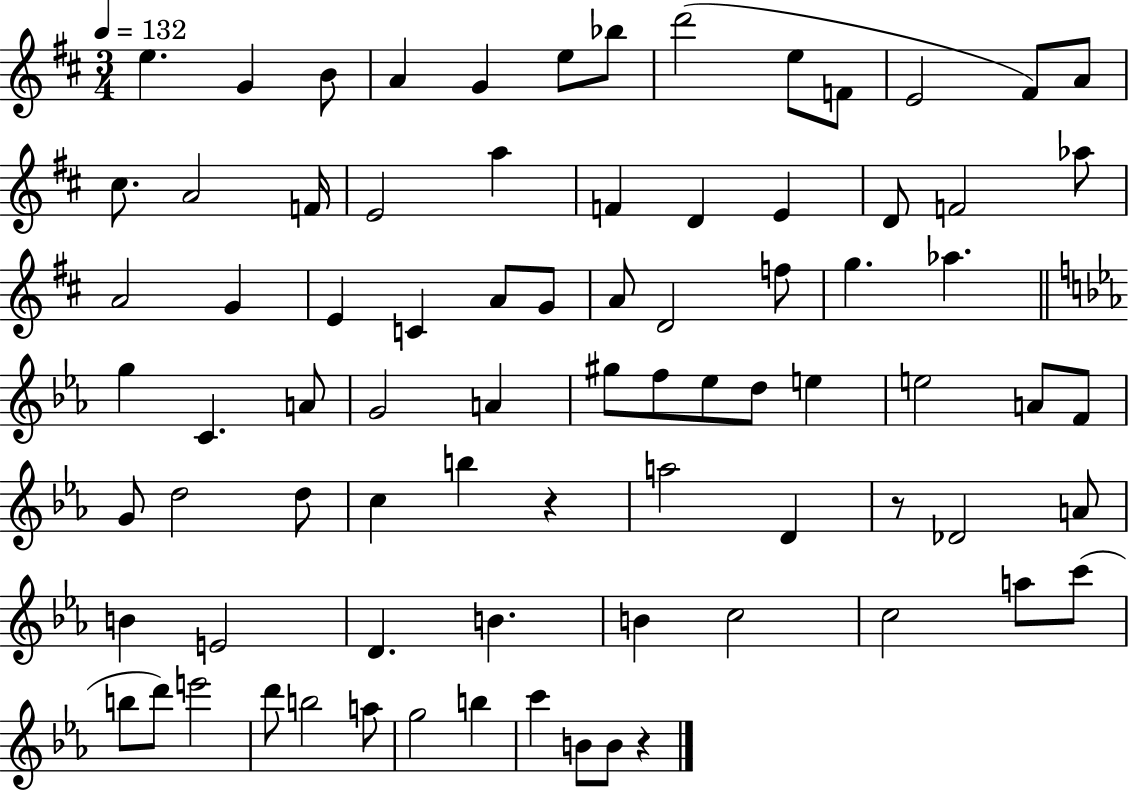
X:1
T:
M:3/4
L:1/8
Q:1/4=132
K:D
e3 G2 B | A2 G2 e _b | (d'4 e =F | E4 F) A |
c3/2 A4 =F/2 | E4 a2 | =F2 D2 E2 | D =F4 _a |
A4 G2 | E2 =C2 A G | A D4 =f | g3 _a3 ||
K:Eb
g2 C3 =A | G4 =A2 | ^g f e d =e2 | =e4 =A F |
G d4 d | c2 =b2 z2 | =a4 D2 | z _D4 =A |
=B2 =E4 | D3 =B3 | =B2 c4 | c4 =a (c' |
=b d') =e'4 | d' =b4 =a | g4 =b2 | c'2 =B =B z2 |]